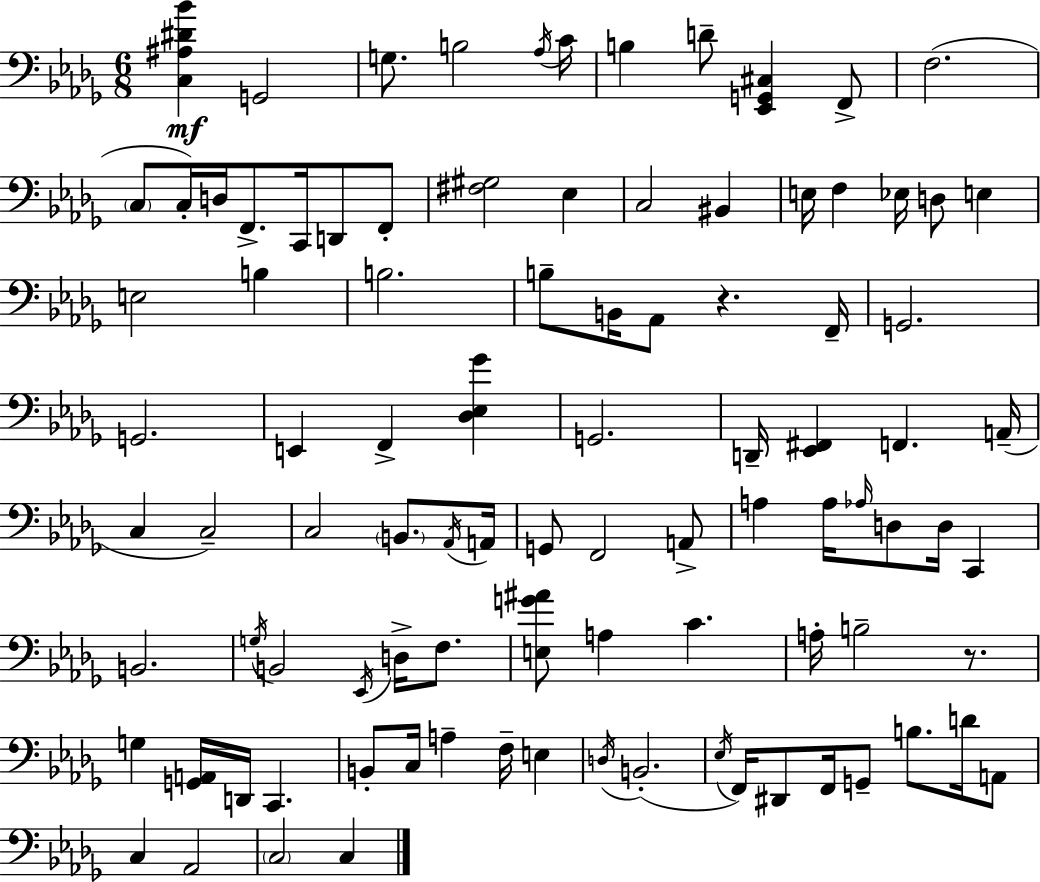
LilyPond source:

{
  \clef bass
  \numericTimeSignature
  \time 6/8
  \key bes \minor
  <c ais dis' bes'>4\mf g,2 | g8. b2 \acciaccatura { aes16 } c'16 | b4 d'8-- <ees, g, cis>4 f,8-> | f2.( | \break \parenthesize c8 c16-.) d16 f,8.-> c,16 d,8 f,8-. | <fis gis>2 ees4 | c2 bis,4 | e16 f4 ees16 d8 e4 | \break e2 b4 | b2. | b8-- b,16 aes,8 r4. f,16-- | g,2. | \break g,2. | e,4 f,4-> <des ees ges'>4 | g,2. | d,16-- <ees, fis,>4 f,4. a,16--( | \break c4 c2--) | c2 \parenthesize b,8. \acciaccatura { aes,16 } a,16 | g,8 f,2 a,8-> | a4 a16 \grace { aes16 } d8 d16 c,4 | \break b,2. | \acciaccatura { g16 } b,2 \acciaccatura { ees,16 } d16-> f8. | <e g' ais'>8 a4 c'4. | a16-. b2-- r8. | \break g4 <g, a,>16 d,16 c,4. | b,8-. c16 a4-- f16-- e4 | \acciaccatura { d16 }( b,2.-. | \acciaccatura { ees16 }) f,16 dis,8 f,16 g,8-- b8. d'16 a,8 | \break c4 aes,2 | \parenthesize c2 c4 | \bar "|."
}